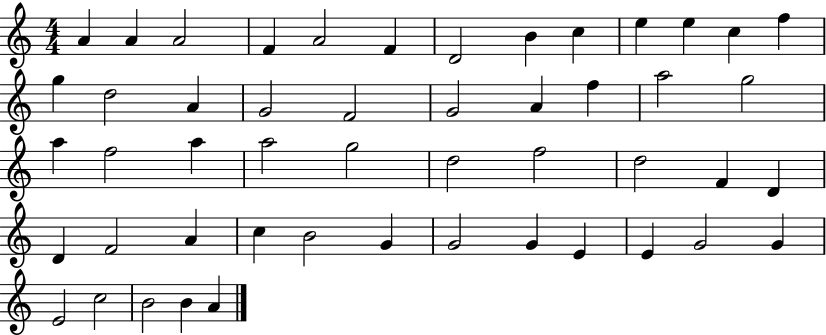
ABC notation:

X:1
T:
M:4/4
L:1/8
K:C
A2 A2 A4 | F2 A4 F2 | D4 B2 c2 | e2 e2 c2 f2 |
g2 d4 A2 | G4 F4 | G4 A2 f2 | a4 g4 |
a2 f4 a2 | a4 g4 | d4 f4 | d4 F2 D2 |
D2 F4 A2 | c2 B4 G2 | G4 G2 E2 | E2 G4 G2 |
E4 c4 | B4 B2 A2 |]